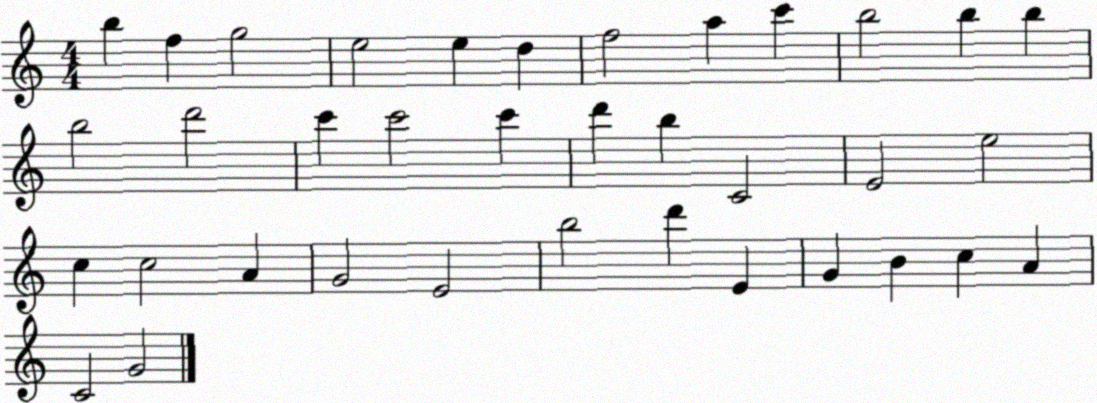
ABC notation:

X:1
T:
M:4/4
L:1/8
K:C
b2 f2 g4 | e4 e2 d2 | f4 a2 c'2 | b4 b2 b2 |
b4 d'4 | c'2 c'4 c'2 | d'2 b2 C4 | E4 e4 |
c2 c4 A2 | G4 E4 | b4 d'2 E2 | G2 B2 c2 A2 |
C4 G4 |]